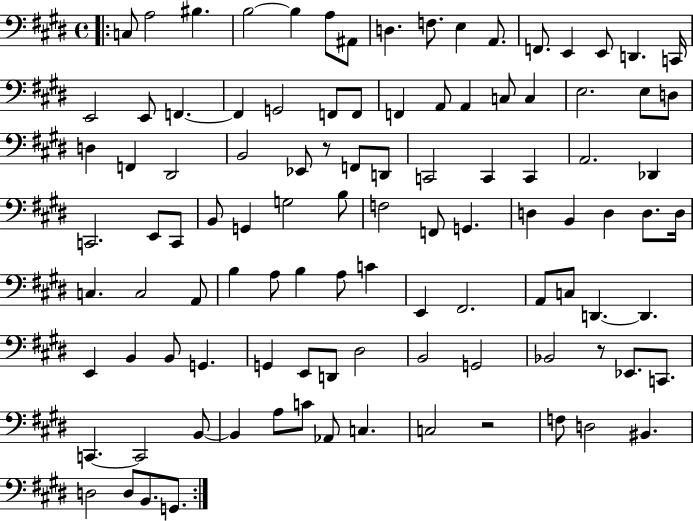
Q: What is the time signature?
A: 4/4